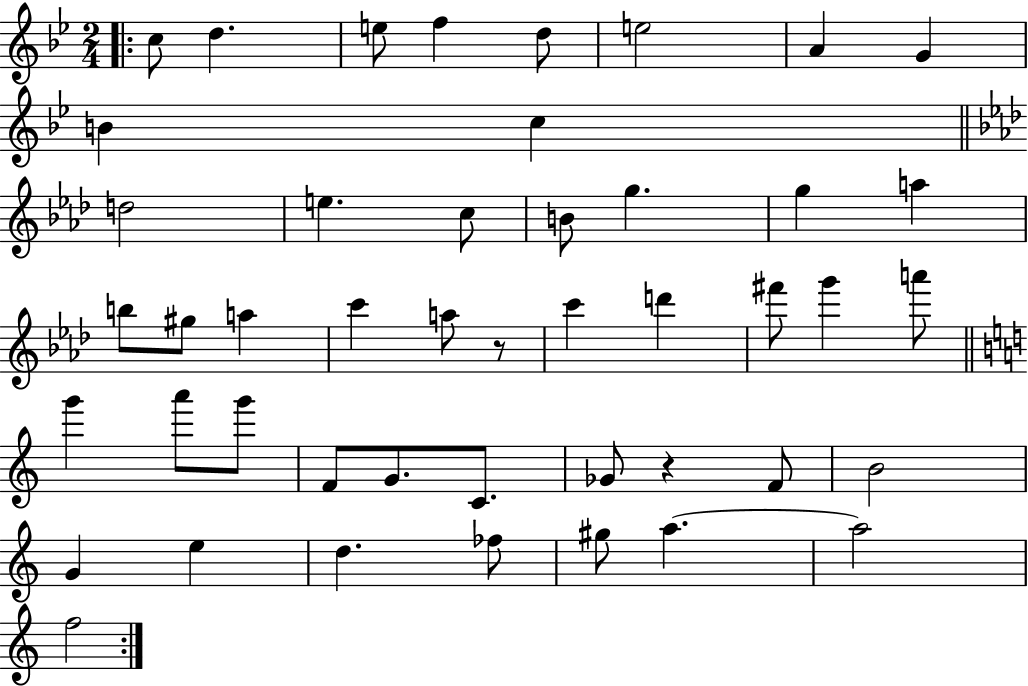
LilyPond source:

{
  \clef treble
  \numericTimeSignature
  \time 2/4
  \key bes \major
  \repeat volta 2 { \bar ".|:" c''8 d''4. | e''8 f''4 d''8 | e''2 | a'4 g'4 | \break b'4 c''4 | \bar "||" \break \key aes \major d''2 | e''4. c''8 | b'8 g''4. | g''4 a''4 | \break b''8 gis''8 a''4 | c'''4 a''8 r8 | c'''4 d'''4 | fis'''8 g'''4 a'''8 | \break \bar "||" \break \key a \minor g'''4 a'''8 g'''8 | f'8 g'8. c'8. | ges'8 r4 f'8 | b'2 | \break g'4 e''4 | d''4. fes''8 | gis''8 a''4.~ | a''2 | \break f''2 | }
}